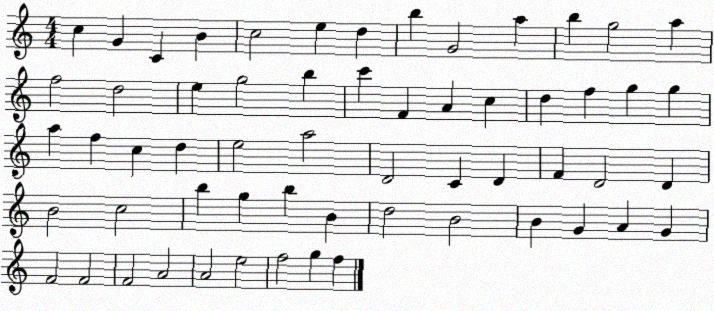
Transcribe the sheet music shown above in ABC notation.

X:1
T:
M:4/4
L:1/8
K:C
c2 G2 C2 B2 | c4 e2 d2 | b2 G4 a2 | b2 g4 a2 |
f4 d4 | e2 g4 b2 | c'2 F2 A2 c2 | d2 f2 g2 g2 |
a2 f2 c2 d2 | e4 a4 | D4 C2 D2 | F2 D4 D2 |
B4 c4 | b2 g2 b2 B2 | d4 B4 | B2 G2 A2 G2 |
F4 F4 | F4 A4 | A4 e4 | f4 g2 f2 |]